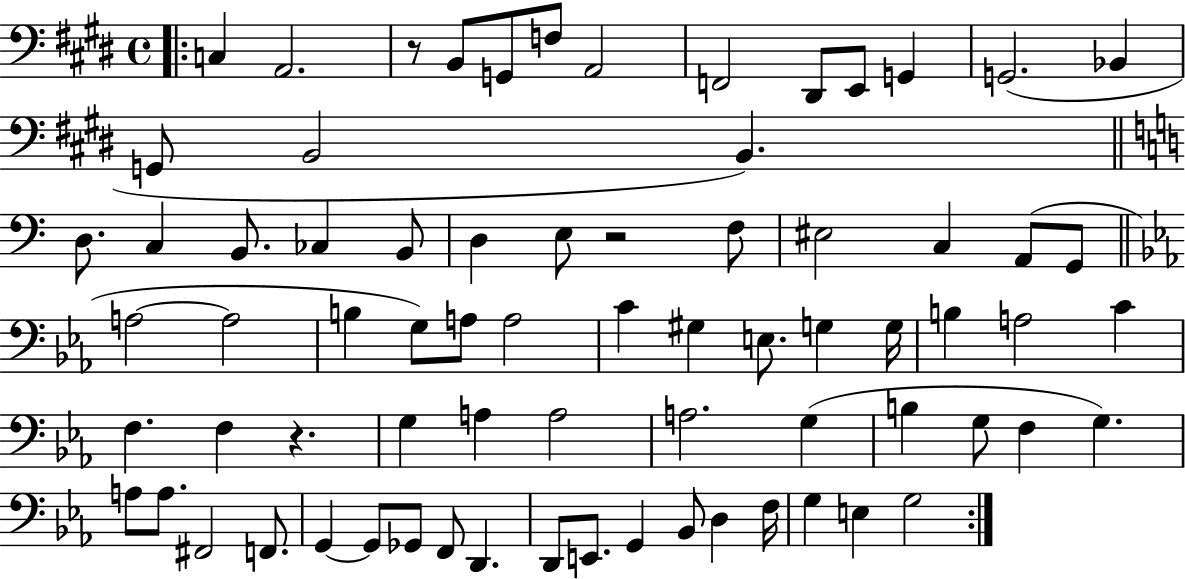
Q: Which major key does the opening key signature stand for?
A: E major